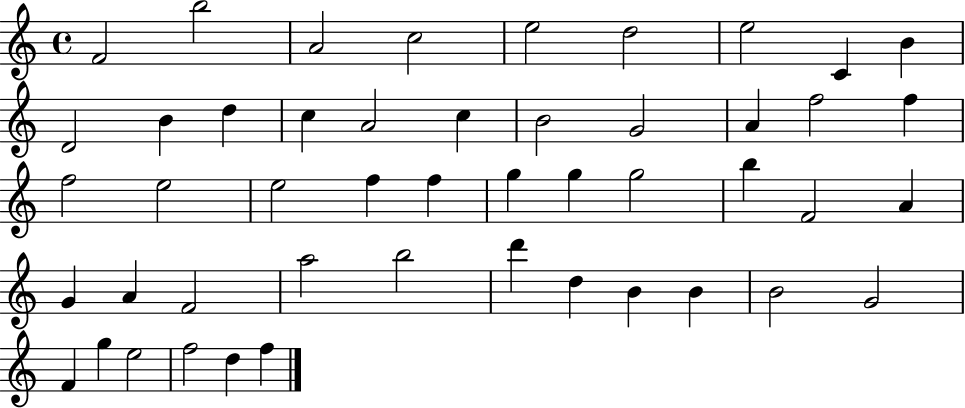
F4/h B5/h A4/h C5/h E5/h D5/h E5/h C4/q B4/q D4/h B4/q D5/q C5/q A4/h C5/q B4/h G4/h A4/q F5/h F5/q F5/h E5/h E5/h F5/q F5/q G5/q G5/q G5/h B5/q F4/h A4/q G4/q A4/q F4/h A5/h B5/h D6/q D5/q B4/q B4/q B4/h G4/h F4/q G5/q E5/h F5/h D5/q F5/q